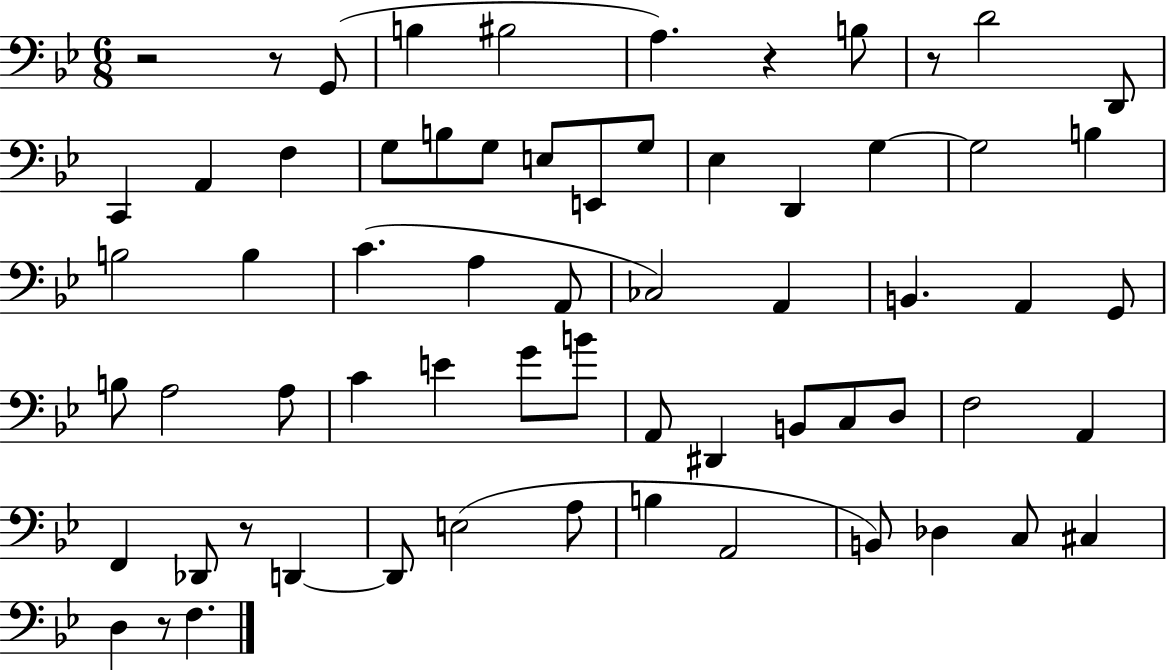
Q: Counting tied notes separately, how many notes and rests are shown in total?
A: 65